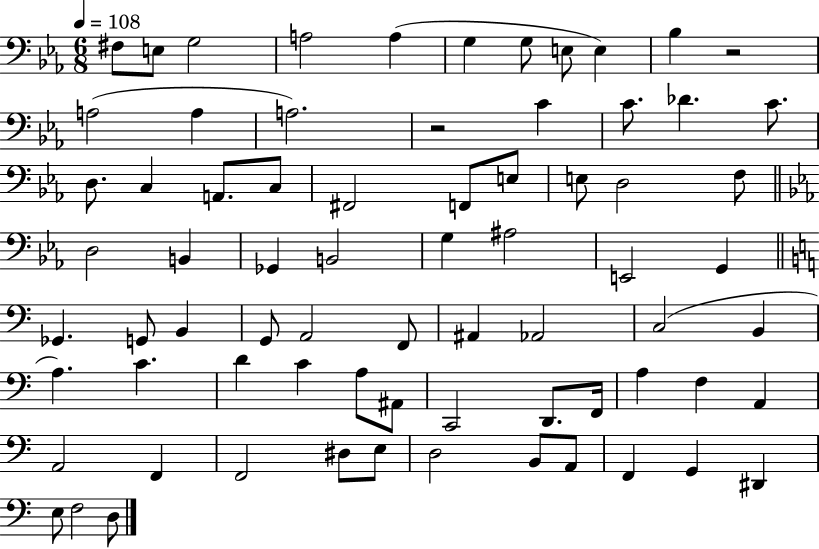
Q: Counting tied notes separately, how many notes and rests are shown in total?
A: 73